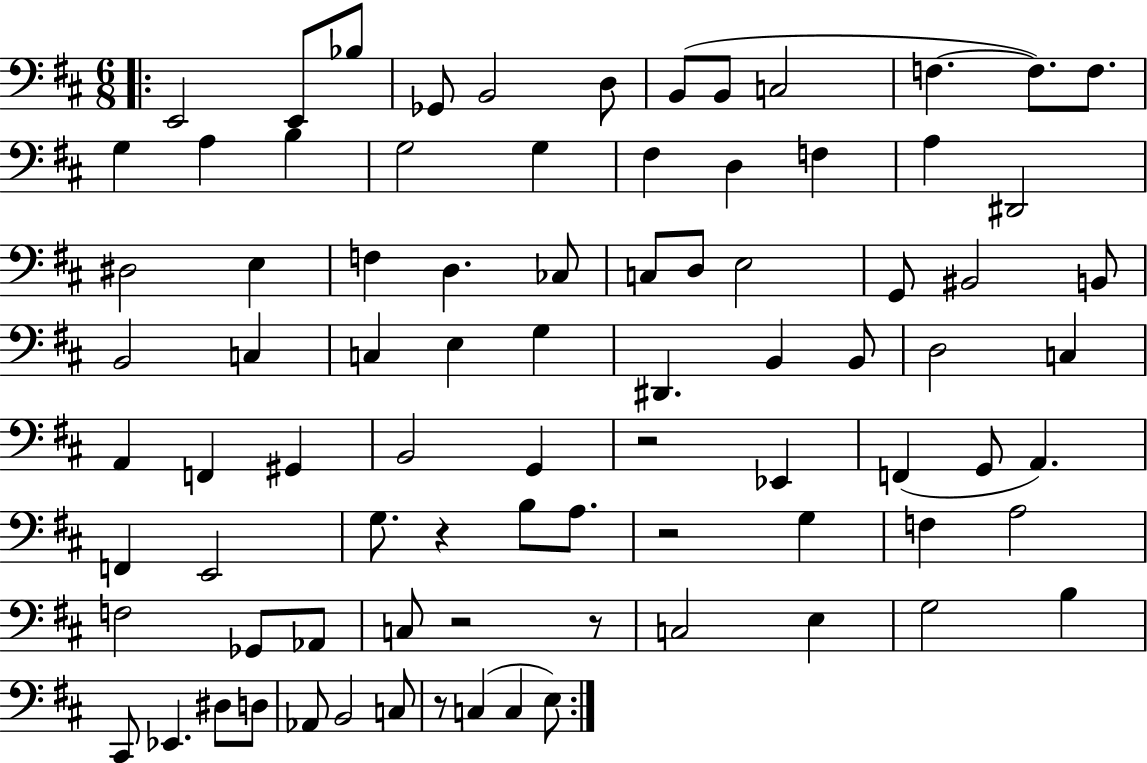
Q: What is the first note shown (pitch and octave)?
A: E2